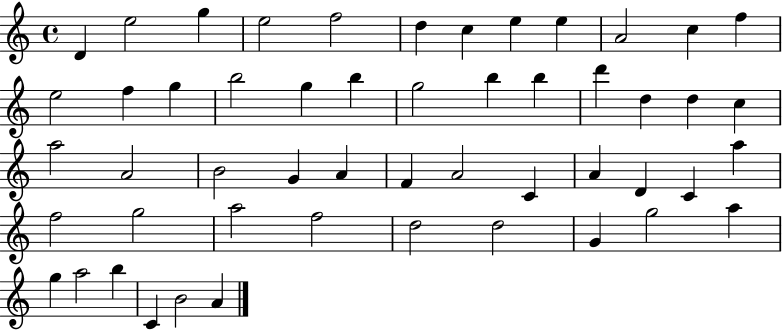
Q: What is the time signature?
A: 4/4